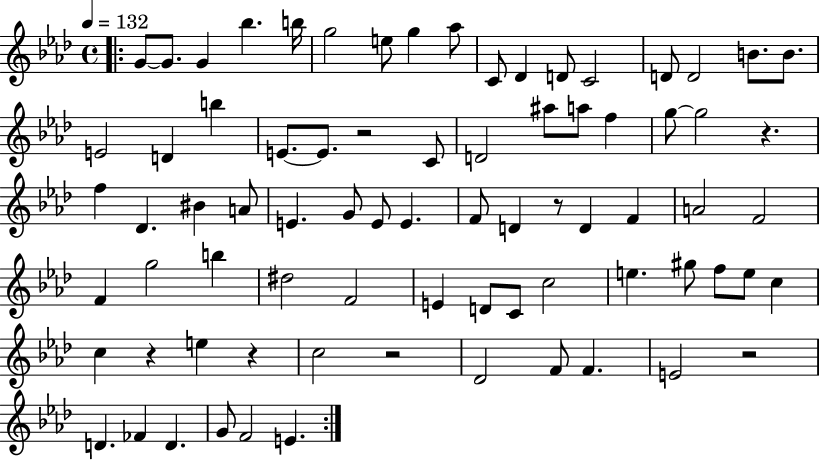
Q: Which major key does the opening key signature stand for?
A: Ab major